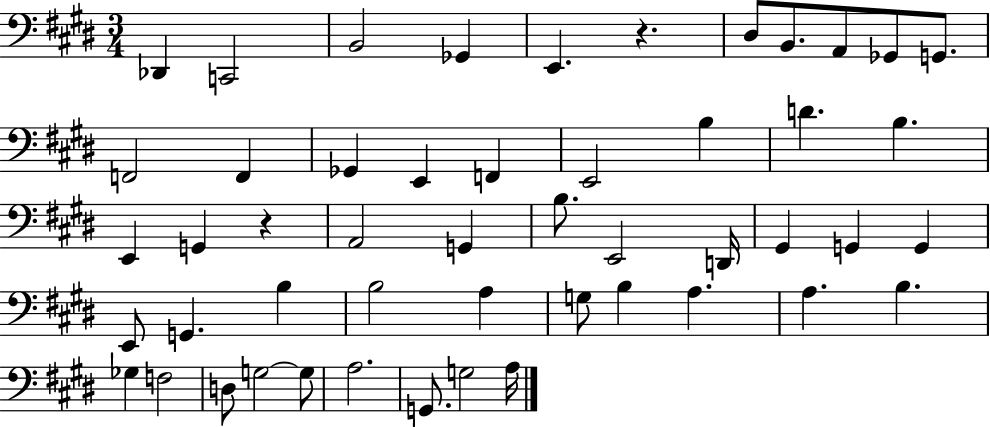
Db2/q C2/h B2/h Gb2/q E2/q. R/q. D#3/e B2/e. A2/e Gb2/e G2/e. F2/h F2/q Gb2/q E2/q F2/q E2/h B3/q D4/q. B3/q. E2/q G2/q R/q A2/h G2/q B3/e. E2/h D2/s G#2/q G2/q G2/q E2/e G2/q. B3/q B3/h A3/q G3/e B3/q A3/q. A3/q. B3/q. Gb3/q F3/h D3/e G3/h G3/e A3/h. G2/e. G3/h A3/s